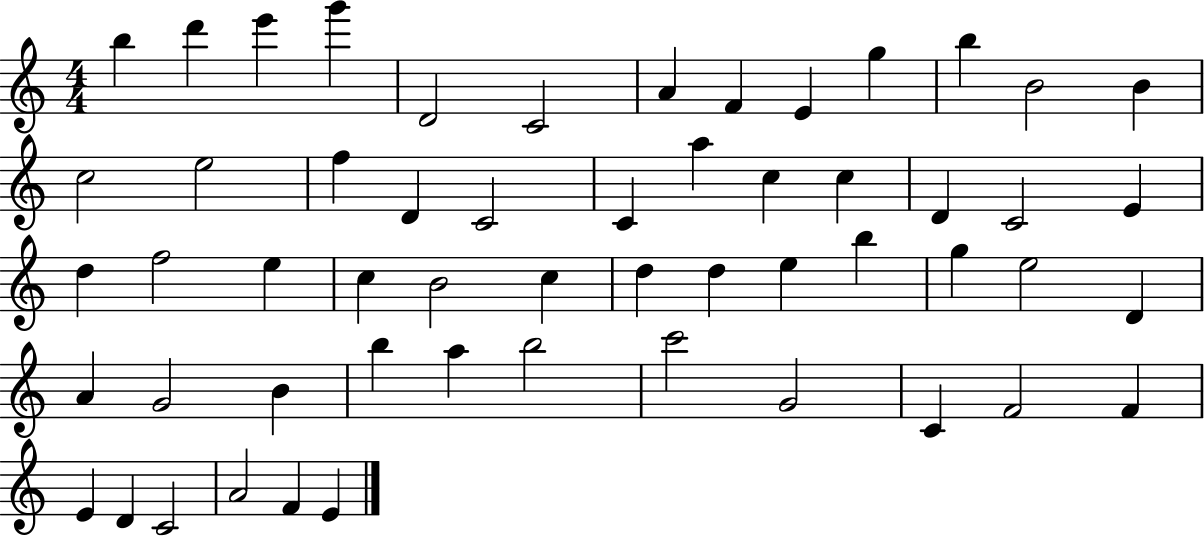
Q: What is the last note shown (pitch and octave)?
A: E4